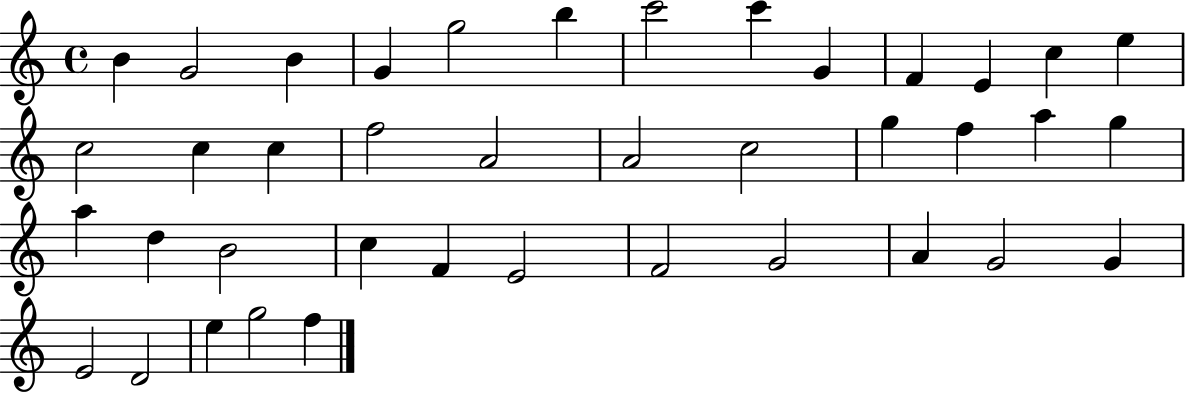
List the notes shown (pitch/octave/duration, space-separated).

B4/q G4/h B4/q G4/q G5/h B5/q C6/h C6/q G4/q F4/q E4/q C5/q E5/q C5/h C5/q C5/q F5/h A4/h A4/h C5/h G5/q F5/q A5/q G5/q A5/q D5/q B4/h C5/q F4/q E4/h F4/h G4/h A4/q G4/h G4/q E4/h D4/h E5/q G5/h F5/q